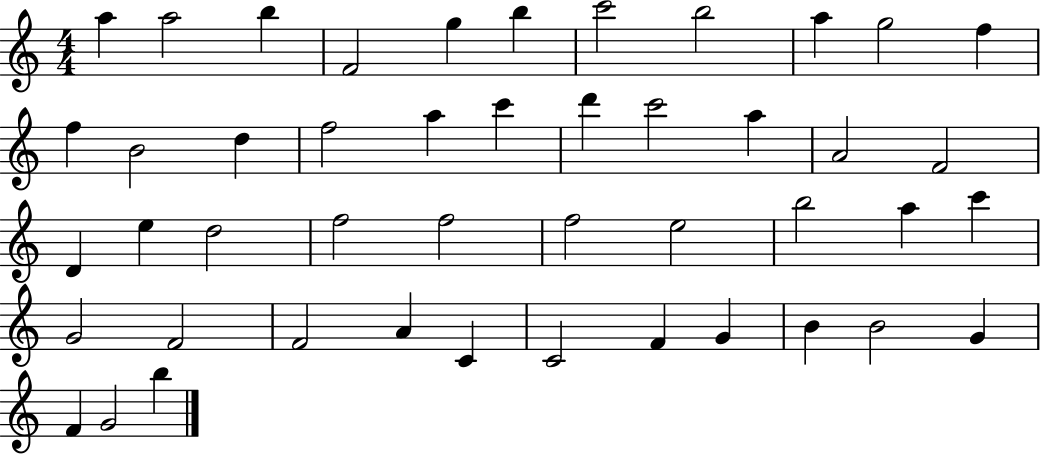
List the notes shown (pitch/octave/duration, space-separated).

A5/q A5/h B5/q F4/h G5/q B5/q C6/h B5/h A5/q G5/h F5/q F5/q B4/h D5/q F5/h A5/q C6/q D6/q C6/h A5/q A4/h F4/h D4/q E5/q D5/h F5/h F5/h F5/h E5/h B5/h A5/q C6/q G4/h F4/h F4/h A4/q C4/q C4/h F4/q G4/q B4/q B4/h G4/q F4/q G4/h B5/q